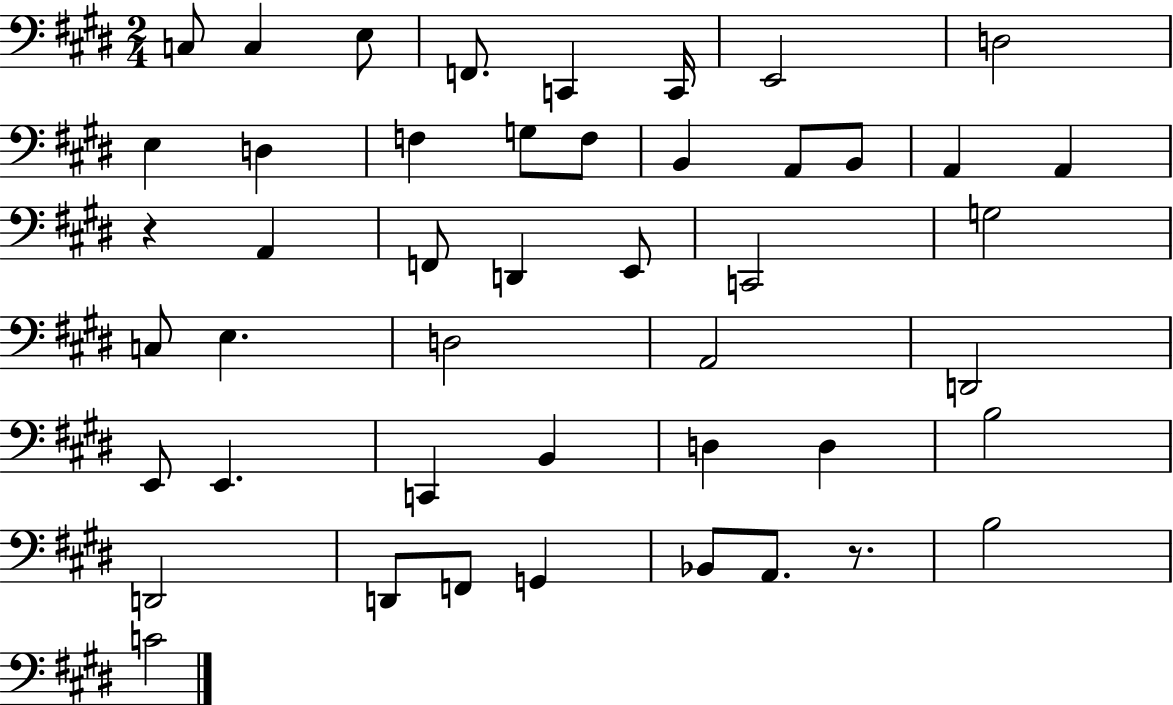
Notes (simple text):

C3/e C3/q E3/e F2/e. C2/q C2/s E2/h D3/h E3/q D3/q F3/q G3/e F3/e B2/q A2/e B2/e A2/q A2/q R/q A2/q F2/e D2/q E2/e C2/h G3/h C3/e E3/q. D3/h A2/h D2/h E2/e E2/q. C2/q B2/q D3/q D3/q B3/h D2/h D2/e F2/e G2/q Bb2/e A2/e. R/e. B3/h C4/h